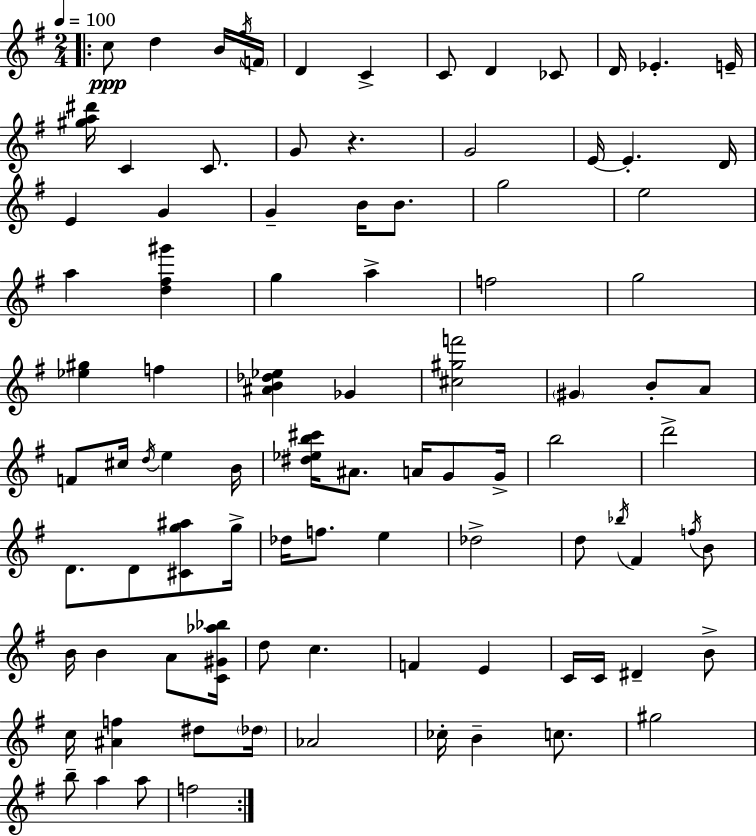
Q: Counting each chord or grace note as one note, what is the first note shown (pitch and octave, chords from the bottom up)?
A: C5